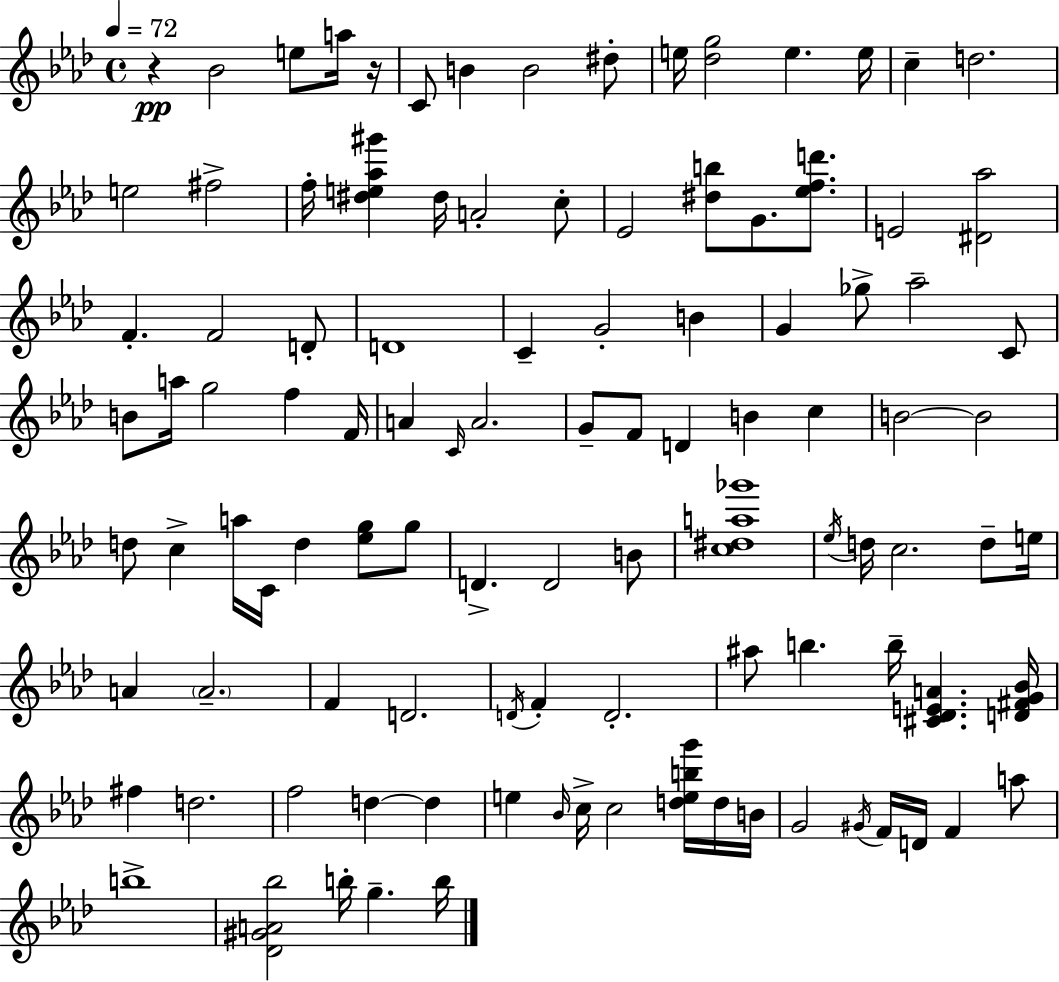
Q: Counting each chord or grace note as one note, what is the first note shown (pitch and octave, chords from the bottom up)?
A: Bb4